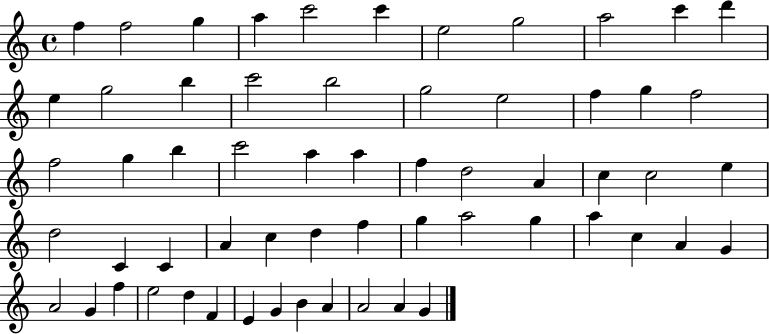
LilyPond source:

{
  \clef treble
  \time 4/4
  \defaultTimeSignature
  \key c \major
  f''4 f''2 g''4 | a''4 c'''2 c'''4 | e''2 g''2 | a''2 c'''4 d'''4 | \break e''4 g''2 b''4 | c'''2 b''2 | g''2 e''2 | f''4 g''4 f''2 | \break f''2 g''4 b''4 | c'''2 a''4 a''4 | f''4 d''2 a'4 | c''4 c''2 e''4 | \break d''2 c'4 c'4 | a'4 c''4 d''4 f''4 | g''4 a''2 g''4 | a''4 c''4 a'4 g'4 | \break a'2 g'4 f''4 | e''2 d''4 f'4 | e'4 g'4 b'4 a'4 | a'2 a'4 g'4 | \break \bar "|."
}